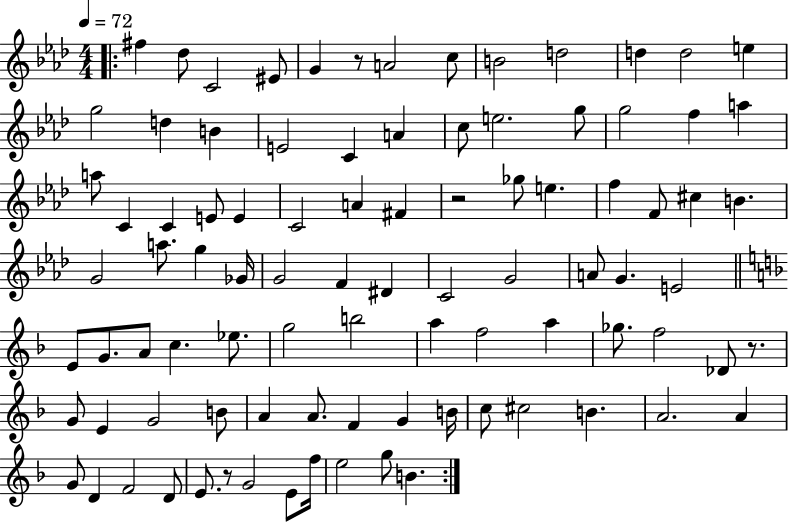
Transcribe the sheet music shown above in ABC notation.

X:1
T:
M:4/4
L:1/8
Q:1/4=72
K:Ab
|: ^f2 d C4 ^E | G2 z =A4 c | =B4 =d4 | =d2 =d4 =e2 |
g4 =d2 =B2 | =E4 C2 =A2 | c =e6 g | g4 f2 =a2 |
=a C2 C2 =E =E2 | C4 =A2 ^F2 | z4 _g =e3 | f2 F ^c2 =B3 |
G4 =a3/2 g2 _G/2 | G4 F2 ^D2 | C4 G4 | =A G3 =E4 ||
K:F
E G3/2 A c3 _e3/2 | g4 =b4 | a2 f4 a2 | _g3/2 f4 _D z3/2 |
G E2 G4 =B | A2 A3/2 F2 G2 =B/2 | c ^c4 =B3 | A6 A2 |
G D2 F4 D | E3/2 z G4 E f/2 | e4 g =B3 :|